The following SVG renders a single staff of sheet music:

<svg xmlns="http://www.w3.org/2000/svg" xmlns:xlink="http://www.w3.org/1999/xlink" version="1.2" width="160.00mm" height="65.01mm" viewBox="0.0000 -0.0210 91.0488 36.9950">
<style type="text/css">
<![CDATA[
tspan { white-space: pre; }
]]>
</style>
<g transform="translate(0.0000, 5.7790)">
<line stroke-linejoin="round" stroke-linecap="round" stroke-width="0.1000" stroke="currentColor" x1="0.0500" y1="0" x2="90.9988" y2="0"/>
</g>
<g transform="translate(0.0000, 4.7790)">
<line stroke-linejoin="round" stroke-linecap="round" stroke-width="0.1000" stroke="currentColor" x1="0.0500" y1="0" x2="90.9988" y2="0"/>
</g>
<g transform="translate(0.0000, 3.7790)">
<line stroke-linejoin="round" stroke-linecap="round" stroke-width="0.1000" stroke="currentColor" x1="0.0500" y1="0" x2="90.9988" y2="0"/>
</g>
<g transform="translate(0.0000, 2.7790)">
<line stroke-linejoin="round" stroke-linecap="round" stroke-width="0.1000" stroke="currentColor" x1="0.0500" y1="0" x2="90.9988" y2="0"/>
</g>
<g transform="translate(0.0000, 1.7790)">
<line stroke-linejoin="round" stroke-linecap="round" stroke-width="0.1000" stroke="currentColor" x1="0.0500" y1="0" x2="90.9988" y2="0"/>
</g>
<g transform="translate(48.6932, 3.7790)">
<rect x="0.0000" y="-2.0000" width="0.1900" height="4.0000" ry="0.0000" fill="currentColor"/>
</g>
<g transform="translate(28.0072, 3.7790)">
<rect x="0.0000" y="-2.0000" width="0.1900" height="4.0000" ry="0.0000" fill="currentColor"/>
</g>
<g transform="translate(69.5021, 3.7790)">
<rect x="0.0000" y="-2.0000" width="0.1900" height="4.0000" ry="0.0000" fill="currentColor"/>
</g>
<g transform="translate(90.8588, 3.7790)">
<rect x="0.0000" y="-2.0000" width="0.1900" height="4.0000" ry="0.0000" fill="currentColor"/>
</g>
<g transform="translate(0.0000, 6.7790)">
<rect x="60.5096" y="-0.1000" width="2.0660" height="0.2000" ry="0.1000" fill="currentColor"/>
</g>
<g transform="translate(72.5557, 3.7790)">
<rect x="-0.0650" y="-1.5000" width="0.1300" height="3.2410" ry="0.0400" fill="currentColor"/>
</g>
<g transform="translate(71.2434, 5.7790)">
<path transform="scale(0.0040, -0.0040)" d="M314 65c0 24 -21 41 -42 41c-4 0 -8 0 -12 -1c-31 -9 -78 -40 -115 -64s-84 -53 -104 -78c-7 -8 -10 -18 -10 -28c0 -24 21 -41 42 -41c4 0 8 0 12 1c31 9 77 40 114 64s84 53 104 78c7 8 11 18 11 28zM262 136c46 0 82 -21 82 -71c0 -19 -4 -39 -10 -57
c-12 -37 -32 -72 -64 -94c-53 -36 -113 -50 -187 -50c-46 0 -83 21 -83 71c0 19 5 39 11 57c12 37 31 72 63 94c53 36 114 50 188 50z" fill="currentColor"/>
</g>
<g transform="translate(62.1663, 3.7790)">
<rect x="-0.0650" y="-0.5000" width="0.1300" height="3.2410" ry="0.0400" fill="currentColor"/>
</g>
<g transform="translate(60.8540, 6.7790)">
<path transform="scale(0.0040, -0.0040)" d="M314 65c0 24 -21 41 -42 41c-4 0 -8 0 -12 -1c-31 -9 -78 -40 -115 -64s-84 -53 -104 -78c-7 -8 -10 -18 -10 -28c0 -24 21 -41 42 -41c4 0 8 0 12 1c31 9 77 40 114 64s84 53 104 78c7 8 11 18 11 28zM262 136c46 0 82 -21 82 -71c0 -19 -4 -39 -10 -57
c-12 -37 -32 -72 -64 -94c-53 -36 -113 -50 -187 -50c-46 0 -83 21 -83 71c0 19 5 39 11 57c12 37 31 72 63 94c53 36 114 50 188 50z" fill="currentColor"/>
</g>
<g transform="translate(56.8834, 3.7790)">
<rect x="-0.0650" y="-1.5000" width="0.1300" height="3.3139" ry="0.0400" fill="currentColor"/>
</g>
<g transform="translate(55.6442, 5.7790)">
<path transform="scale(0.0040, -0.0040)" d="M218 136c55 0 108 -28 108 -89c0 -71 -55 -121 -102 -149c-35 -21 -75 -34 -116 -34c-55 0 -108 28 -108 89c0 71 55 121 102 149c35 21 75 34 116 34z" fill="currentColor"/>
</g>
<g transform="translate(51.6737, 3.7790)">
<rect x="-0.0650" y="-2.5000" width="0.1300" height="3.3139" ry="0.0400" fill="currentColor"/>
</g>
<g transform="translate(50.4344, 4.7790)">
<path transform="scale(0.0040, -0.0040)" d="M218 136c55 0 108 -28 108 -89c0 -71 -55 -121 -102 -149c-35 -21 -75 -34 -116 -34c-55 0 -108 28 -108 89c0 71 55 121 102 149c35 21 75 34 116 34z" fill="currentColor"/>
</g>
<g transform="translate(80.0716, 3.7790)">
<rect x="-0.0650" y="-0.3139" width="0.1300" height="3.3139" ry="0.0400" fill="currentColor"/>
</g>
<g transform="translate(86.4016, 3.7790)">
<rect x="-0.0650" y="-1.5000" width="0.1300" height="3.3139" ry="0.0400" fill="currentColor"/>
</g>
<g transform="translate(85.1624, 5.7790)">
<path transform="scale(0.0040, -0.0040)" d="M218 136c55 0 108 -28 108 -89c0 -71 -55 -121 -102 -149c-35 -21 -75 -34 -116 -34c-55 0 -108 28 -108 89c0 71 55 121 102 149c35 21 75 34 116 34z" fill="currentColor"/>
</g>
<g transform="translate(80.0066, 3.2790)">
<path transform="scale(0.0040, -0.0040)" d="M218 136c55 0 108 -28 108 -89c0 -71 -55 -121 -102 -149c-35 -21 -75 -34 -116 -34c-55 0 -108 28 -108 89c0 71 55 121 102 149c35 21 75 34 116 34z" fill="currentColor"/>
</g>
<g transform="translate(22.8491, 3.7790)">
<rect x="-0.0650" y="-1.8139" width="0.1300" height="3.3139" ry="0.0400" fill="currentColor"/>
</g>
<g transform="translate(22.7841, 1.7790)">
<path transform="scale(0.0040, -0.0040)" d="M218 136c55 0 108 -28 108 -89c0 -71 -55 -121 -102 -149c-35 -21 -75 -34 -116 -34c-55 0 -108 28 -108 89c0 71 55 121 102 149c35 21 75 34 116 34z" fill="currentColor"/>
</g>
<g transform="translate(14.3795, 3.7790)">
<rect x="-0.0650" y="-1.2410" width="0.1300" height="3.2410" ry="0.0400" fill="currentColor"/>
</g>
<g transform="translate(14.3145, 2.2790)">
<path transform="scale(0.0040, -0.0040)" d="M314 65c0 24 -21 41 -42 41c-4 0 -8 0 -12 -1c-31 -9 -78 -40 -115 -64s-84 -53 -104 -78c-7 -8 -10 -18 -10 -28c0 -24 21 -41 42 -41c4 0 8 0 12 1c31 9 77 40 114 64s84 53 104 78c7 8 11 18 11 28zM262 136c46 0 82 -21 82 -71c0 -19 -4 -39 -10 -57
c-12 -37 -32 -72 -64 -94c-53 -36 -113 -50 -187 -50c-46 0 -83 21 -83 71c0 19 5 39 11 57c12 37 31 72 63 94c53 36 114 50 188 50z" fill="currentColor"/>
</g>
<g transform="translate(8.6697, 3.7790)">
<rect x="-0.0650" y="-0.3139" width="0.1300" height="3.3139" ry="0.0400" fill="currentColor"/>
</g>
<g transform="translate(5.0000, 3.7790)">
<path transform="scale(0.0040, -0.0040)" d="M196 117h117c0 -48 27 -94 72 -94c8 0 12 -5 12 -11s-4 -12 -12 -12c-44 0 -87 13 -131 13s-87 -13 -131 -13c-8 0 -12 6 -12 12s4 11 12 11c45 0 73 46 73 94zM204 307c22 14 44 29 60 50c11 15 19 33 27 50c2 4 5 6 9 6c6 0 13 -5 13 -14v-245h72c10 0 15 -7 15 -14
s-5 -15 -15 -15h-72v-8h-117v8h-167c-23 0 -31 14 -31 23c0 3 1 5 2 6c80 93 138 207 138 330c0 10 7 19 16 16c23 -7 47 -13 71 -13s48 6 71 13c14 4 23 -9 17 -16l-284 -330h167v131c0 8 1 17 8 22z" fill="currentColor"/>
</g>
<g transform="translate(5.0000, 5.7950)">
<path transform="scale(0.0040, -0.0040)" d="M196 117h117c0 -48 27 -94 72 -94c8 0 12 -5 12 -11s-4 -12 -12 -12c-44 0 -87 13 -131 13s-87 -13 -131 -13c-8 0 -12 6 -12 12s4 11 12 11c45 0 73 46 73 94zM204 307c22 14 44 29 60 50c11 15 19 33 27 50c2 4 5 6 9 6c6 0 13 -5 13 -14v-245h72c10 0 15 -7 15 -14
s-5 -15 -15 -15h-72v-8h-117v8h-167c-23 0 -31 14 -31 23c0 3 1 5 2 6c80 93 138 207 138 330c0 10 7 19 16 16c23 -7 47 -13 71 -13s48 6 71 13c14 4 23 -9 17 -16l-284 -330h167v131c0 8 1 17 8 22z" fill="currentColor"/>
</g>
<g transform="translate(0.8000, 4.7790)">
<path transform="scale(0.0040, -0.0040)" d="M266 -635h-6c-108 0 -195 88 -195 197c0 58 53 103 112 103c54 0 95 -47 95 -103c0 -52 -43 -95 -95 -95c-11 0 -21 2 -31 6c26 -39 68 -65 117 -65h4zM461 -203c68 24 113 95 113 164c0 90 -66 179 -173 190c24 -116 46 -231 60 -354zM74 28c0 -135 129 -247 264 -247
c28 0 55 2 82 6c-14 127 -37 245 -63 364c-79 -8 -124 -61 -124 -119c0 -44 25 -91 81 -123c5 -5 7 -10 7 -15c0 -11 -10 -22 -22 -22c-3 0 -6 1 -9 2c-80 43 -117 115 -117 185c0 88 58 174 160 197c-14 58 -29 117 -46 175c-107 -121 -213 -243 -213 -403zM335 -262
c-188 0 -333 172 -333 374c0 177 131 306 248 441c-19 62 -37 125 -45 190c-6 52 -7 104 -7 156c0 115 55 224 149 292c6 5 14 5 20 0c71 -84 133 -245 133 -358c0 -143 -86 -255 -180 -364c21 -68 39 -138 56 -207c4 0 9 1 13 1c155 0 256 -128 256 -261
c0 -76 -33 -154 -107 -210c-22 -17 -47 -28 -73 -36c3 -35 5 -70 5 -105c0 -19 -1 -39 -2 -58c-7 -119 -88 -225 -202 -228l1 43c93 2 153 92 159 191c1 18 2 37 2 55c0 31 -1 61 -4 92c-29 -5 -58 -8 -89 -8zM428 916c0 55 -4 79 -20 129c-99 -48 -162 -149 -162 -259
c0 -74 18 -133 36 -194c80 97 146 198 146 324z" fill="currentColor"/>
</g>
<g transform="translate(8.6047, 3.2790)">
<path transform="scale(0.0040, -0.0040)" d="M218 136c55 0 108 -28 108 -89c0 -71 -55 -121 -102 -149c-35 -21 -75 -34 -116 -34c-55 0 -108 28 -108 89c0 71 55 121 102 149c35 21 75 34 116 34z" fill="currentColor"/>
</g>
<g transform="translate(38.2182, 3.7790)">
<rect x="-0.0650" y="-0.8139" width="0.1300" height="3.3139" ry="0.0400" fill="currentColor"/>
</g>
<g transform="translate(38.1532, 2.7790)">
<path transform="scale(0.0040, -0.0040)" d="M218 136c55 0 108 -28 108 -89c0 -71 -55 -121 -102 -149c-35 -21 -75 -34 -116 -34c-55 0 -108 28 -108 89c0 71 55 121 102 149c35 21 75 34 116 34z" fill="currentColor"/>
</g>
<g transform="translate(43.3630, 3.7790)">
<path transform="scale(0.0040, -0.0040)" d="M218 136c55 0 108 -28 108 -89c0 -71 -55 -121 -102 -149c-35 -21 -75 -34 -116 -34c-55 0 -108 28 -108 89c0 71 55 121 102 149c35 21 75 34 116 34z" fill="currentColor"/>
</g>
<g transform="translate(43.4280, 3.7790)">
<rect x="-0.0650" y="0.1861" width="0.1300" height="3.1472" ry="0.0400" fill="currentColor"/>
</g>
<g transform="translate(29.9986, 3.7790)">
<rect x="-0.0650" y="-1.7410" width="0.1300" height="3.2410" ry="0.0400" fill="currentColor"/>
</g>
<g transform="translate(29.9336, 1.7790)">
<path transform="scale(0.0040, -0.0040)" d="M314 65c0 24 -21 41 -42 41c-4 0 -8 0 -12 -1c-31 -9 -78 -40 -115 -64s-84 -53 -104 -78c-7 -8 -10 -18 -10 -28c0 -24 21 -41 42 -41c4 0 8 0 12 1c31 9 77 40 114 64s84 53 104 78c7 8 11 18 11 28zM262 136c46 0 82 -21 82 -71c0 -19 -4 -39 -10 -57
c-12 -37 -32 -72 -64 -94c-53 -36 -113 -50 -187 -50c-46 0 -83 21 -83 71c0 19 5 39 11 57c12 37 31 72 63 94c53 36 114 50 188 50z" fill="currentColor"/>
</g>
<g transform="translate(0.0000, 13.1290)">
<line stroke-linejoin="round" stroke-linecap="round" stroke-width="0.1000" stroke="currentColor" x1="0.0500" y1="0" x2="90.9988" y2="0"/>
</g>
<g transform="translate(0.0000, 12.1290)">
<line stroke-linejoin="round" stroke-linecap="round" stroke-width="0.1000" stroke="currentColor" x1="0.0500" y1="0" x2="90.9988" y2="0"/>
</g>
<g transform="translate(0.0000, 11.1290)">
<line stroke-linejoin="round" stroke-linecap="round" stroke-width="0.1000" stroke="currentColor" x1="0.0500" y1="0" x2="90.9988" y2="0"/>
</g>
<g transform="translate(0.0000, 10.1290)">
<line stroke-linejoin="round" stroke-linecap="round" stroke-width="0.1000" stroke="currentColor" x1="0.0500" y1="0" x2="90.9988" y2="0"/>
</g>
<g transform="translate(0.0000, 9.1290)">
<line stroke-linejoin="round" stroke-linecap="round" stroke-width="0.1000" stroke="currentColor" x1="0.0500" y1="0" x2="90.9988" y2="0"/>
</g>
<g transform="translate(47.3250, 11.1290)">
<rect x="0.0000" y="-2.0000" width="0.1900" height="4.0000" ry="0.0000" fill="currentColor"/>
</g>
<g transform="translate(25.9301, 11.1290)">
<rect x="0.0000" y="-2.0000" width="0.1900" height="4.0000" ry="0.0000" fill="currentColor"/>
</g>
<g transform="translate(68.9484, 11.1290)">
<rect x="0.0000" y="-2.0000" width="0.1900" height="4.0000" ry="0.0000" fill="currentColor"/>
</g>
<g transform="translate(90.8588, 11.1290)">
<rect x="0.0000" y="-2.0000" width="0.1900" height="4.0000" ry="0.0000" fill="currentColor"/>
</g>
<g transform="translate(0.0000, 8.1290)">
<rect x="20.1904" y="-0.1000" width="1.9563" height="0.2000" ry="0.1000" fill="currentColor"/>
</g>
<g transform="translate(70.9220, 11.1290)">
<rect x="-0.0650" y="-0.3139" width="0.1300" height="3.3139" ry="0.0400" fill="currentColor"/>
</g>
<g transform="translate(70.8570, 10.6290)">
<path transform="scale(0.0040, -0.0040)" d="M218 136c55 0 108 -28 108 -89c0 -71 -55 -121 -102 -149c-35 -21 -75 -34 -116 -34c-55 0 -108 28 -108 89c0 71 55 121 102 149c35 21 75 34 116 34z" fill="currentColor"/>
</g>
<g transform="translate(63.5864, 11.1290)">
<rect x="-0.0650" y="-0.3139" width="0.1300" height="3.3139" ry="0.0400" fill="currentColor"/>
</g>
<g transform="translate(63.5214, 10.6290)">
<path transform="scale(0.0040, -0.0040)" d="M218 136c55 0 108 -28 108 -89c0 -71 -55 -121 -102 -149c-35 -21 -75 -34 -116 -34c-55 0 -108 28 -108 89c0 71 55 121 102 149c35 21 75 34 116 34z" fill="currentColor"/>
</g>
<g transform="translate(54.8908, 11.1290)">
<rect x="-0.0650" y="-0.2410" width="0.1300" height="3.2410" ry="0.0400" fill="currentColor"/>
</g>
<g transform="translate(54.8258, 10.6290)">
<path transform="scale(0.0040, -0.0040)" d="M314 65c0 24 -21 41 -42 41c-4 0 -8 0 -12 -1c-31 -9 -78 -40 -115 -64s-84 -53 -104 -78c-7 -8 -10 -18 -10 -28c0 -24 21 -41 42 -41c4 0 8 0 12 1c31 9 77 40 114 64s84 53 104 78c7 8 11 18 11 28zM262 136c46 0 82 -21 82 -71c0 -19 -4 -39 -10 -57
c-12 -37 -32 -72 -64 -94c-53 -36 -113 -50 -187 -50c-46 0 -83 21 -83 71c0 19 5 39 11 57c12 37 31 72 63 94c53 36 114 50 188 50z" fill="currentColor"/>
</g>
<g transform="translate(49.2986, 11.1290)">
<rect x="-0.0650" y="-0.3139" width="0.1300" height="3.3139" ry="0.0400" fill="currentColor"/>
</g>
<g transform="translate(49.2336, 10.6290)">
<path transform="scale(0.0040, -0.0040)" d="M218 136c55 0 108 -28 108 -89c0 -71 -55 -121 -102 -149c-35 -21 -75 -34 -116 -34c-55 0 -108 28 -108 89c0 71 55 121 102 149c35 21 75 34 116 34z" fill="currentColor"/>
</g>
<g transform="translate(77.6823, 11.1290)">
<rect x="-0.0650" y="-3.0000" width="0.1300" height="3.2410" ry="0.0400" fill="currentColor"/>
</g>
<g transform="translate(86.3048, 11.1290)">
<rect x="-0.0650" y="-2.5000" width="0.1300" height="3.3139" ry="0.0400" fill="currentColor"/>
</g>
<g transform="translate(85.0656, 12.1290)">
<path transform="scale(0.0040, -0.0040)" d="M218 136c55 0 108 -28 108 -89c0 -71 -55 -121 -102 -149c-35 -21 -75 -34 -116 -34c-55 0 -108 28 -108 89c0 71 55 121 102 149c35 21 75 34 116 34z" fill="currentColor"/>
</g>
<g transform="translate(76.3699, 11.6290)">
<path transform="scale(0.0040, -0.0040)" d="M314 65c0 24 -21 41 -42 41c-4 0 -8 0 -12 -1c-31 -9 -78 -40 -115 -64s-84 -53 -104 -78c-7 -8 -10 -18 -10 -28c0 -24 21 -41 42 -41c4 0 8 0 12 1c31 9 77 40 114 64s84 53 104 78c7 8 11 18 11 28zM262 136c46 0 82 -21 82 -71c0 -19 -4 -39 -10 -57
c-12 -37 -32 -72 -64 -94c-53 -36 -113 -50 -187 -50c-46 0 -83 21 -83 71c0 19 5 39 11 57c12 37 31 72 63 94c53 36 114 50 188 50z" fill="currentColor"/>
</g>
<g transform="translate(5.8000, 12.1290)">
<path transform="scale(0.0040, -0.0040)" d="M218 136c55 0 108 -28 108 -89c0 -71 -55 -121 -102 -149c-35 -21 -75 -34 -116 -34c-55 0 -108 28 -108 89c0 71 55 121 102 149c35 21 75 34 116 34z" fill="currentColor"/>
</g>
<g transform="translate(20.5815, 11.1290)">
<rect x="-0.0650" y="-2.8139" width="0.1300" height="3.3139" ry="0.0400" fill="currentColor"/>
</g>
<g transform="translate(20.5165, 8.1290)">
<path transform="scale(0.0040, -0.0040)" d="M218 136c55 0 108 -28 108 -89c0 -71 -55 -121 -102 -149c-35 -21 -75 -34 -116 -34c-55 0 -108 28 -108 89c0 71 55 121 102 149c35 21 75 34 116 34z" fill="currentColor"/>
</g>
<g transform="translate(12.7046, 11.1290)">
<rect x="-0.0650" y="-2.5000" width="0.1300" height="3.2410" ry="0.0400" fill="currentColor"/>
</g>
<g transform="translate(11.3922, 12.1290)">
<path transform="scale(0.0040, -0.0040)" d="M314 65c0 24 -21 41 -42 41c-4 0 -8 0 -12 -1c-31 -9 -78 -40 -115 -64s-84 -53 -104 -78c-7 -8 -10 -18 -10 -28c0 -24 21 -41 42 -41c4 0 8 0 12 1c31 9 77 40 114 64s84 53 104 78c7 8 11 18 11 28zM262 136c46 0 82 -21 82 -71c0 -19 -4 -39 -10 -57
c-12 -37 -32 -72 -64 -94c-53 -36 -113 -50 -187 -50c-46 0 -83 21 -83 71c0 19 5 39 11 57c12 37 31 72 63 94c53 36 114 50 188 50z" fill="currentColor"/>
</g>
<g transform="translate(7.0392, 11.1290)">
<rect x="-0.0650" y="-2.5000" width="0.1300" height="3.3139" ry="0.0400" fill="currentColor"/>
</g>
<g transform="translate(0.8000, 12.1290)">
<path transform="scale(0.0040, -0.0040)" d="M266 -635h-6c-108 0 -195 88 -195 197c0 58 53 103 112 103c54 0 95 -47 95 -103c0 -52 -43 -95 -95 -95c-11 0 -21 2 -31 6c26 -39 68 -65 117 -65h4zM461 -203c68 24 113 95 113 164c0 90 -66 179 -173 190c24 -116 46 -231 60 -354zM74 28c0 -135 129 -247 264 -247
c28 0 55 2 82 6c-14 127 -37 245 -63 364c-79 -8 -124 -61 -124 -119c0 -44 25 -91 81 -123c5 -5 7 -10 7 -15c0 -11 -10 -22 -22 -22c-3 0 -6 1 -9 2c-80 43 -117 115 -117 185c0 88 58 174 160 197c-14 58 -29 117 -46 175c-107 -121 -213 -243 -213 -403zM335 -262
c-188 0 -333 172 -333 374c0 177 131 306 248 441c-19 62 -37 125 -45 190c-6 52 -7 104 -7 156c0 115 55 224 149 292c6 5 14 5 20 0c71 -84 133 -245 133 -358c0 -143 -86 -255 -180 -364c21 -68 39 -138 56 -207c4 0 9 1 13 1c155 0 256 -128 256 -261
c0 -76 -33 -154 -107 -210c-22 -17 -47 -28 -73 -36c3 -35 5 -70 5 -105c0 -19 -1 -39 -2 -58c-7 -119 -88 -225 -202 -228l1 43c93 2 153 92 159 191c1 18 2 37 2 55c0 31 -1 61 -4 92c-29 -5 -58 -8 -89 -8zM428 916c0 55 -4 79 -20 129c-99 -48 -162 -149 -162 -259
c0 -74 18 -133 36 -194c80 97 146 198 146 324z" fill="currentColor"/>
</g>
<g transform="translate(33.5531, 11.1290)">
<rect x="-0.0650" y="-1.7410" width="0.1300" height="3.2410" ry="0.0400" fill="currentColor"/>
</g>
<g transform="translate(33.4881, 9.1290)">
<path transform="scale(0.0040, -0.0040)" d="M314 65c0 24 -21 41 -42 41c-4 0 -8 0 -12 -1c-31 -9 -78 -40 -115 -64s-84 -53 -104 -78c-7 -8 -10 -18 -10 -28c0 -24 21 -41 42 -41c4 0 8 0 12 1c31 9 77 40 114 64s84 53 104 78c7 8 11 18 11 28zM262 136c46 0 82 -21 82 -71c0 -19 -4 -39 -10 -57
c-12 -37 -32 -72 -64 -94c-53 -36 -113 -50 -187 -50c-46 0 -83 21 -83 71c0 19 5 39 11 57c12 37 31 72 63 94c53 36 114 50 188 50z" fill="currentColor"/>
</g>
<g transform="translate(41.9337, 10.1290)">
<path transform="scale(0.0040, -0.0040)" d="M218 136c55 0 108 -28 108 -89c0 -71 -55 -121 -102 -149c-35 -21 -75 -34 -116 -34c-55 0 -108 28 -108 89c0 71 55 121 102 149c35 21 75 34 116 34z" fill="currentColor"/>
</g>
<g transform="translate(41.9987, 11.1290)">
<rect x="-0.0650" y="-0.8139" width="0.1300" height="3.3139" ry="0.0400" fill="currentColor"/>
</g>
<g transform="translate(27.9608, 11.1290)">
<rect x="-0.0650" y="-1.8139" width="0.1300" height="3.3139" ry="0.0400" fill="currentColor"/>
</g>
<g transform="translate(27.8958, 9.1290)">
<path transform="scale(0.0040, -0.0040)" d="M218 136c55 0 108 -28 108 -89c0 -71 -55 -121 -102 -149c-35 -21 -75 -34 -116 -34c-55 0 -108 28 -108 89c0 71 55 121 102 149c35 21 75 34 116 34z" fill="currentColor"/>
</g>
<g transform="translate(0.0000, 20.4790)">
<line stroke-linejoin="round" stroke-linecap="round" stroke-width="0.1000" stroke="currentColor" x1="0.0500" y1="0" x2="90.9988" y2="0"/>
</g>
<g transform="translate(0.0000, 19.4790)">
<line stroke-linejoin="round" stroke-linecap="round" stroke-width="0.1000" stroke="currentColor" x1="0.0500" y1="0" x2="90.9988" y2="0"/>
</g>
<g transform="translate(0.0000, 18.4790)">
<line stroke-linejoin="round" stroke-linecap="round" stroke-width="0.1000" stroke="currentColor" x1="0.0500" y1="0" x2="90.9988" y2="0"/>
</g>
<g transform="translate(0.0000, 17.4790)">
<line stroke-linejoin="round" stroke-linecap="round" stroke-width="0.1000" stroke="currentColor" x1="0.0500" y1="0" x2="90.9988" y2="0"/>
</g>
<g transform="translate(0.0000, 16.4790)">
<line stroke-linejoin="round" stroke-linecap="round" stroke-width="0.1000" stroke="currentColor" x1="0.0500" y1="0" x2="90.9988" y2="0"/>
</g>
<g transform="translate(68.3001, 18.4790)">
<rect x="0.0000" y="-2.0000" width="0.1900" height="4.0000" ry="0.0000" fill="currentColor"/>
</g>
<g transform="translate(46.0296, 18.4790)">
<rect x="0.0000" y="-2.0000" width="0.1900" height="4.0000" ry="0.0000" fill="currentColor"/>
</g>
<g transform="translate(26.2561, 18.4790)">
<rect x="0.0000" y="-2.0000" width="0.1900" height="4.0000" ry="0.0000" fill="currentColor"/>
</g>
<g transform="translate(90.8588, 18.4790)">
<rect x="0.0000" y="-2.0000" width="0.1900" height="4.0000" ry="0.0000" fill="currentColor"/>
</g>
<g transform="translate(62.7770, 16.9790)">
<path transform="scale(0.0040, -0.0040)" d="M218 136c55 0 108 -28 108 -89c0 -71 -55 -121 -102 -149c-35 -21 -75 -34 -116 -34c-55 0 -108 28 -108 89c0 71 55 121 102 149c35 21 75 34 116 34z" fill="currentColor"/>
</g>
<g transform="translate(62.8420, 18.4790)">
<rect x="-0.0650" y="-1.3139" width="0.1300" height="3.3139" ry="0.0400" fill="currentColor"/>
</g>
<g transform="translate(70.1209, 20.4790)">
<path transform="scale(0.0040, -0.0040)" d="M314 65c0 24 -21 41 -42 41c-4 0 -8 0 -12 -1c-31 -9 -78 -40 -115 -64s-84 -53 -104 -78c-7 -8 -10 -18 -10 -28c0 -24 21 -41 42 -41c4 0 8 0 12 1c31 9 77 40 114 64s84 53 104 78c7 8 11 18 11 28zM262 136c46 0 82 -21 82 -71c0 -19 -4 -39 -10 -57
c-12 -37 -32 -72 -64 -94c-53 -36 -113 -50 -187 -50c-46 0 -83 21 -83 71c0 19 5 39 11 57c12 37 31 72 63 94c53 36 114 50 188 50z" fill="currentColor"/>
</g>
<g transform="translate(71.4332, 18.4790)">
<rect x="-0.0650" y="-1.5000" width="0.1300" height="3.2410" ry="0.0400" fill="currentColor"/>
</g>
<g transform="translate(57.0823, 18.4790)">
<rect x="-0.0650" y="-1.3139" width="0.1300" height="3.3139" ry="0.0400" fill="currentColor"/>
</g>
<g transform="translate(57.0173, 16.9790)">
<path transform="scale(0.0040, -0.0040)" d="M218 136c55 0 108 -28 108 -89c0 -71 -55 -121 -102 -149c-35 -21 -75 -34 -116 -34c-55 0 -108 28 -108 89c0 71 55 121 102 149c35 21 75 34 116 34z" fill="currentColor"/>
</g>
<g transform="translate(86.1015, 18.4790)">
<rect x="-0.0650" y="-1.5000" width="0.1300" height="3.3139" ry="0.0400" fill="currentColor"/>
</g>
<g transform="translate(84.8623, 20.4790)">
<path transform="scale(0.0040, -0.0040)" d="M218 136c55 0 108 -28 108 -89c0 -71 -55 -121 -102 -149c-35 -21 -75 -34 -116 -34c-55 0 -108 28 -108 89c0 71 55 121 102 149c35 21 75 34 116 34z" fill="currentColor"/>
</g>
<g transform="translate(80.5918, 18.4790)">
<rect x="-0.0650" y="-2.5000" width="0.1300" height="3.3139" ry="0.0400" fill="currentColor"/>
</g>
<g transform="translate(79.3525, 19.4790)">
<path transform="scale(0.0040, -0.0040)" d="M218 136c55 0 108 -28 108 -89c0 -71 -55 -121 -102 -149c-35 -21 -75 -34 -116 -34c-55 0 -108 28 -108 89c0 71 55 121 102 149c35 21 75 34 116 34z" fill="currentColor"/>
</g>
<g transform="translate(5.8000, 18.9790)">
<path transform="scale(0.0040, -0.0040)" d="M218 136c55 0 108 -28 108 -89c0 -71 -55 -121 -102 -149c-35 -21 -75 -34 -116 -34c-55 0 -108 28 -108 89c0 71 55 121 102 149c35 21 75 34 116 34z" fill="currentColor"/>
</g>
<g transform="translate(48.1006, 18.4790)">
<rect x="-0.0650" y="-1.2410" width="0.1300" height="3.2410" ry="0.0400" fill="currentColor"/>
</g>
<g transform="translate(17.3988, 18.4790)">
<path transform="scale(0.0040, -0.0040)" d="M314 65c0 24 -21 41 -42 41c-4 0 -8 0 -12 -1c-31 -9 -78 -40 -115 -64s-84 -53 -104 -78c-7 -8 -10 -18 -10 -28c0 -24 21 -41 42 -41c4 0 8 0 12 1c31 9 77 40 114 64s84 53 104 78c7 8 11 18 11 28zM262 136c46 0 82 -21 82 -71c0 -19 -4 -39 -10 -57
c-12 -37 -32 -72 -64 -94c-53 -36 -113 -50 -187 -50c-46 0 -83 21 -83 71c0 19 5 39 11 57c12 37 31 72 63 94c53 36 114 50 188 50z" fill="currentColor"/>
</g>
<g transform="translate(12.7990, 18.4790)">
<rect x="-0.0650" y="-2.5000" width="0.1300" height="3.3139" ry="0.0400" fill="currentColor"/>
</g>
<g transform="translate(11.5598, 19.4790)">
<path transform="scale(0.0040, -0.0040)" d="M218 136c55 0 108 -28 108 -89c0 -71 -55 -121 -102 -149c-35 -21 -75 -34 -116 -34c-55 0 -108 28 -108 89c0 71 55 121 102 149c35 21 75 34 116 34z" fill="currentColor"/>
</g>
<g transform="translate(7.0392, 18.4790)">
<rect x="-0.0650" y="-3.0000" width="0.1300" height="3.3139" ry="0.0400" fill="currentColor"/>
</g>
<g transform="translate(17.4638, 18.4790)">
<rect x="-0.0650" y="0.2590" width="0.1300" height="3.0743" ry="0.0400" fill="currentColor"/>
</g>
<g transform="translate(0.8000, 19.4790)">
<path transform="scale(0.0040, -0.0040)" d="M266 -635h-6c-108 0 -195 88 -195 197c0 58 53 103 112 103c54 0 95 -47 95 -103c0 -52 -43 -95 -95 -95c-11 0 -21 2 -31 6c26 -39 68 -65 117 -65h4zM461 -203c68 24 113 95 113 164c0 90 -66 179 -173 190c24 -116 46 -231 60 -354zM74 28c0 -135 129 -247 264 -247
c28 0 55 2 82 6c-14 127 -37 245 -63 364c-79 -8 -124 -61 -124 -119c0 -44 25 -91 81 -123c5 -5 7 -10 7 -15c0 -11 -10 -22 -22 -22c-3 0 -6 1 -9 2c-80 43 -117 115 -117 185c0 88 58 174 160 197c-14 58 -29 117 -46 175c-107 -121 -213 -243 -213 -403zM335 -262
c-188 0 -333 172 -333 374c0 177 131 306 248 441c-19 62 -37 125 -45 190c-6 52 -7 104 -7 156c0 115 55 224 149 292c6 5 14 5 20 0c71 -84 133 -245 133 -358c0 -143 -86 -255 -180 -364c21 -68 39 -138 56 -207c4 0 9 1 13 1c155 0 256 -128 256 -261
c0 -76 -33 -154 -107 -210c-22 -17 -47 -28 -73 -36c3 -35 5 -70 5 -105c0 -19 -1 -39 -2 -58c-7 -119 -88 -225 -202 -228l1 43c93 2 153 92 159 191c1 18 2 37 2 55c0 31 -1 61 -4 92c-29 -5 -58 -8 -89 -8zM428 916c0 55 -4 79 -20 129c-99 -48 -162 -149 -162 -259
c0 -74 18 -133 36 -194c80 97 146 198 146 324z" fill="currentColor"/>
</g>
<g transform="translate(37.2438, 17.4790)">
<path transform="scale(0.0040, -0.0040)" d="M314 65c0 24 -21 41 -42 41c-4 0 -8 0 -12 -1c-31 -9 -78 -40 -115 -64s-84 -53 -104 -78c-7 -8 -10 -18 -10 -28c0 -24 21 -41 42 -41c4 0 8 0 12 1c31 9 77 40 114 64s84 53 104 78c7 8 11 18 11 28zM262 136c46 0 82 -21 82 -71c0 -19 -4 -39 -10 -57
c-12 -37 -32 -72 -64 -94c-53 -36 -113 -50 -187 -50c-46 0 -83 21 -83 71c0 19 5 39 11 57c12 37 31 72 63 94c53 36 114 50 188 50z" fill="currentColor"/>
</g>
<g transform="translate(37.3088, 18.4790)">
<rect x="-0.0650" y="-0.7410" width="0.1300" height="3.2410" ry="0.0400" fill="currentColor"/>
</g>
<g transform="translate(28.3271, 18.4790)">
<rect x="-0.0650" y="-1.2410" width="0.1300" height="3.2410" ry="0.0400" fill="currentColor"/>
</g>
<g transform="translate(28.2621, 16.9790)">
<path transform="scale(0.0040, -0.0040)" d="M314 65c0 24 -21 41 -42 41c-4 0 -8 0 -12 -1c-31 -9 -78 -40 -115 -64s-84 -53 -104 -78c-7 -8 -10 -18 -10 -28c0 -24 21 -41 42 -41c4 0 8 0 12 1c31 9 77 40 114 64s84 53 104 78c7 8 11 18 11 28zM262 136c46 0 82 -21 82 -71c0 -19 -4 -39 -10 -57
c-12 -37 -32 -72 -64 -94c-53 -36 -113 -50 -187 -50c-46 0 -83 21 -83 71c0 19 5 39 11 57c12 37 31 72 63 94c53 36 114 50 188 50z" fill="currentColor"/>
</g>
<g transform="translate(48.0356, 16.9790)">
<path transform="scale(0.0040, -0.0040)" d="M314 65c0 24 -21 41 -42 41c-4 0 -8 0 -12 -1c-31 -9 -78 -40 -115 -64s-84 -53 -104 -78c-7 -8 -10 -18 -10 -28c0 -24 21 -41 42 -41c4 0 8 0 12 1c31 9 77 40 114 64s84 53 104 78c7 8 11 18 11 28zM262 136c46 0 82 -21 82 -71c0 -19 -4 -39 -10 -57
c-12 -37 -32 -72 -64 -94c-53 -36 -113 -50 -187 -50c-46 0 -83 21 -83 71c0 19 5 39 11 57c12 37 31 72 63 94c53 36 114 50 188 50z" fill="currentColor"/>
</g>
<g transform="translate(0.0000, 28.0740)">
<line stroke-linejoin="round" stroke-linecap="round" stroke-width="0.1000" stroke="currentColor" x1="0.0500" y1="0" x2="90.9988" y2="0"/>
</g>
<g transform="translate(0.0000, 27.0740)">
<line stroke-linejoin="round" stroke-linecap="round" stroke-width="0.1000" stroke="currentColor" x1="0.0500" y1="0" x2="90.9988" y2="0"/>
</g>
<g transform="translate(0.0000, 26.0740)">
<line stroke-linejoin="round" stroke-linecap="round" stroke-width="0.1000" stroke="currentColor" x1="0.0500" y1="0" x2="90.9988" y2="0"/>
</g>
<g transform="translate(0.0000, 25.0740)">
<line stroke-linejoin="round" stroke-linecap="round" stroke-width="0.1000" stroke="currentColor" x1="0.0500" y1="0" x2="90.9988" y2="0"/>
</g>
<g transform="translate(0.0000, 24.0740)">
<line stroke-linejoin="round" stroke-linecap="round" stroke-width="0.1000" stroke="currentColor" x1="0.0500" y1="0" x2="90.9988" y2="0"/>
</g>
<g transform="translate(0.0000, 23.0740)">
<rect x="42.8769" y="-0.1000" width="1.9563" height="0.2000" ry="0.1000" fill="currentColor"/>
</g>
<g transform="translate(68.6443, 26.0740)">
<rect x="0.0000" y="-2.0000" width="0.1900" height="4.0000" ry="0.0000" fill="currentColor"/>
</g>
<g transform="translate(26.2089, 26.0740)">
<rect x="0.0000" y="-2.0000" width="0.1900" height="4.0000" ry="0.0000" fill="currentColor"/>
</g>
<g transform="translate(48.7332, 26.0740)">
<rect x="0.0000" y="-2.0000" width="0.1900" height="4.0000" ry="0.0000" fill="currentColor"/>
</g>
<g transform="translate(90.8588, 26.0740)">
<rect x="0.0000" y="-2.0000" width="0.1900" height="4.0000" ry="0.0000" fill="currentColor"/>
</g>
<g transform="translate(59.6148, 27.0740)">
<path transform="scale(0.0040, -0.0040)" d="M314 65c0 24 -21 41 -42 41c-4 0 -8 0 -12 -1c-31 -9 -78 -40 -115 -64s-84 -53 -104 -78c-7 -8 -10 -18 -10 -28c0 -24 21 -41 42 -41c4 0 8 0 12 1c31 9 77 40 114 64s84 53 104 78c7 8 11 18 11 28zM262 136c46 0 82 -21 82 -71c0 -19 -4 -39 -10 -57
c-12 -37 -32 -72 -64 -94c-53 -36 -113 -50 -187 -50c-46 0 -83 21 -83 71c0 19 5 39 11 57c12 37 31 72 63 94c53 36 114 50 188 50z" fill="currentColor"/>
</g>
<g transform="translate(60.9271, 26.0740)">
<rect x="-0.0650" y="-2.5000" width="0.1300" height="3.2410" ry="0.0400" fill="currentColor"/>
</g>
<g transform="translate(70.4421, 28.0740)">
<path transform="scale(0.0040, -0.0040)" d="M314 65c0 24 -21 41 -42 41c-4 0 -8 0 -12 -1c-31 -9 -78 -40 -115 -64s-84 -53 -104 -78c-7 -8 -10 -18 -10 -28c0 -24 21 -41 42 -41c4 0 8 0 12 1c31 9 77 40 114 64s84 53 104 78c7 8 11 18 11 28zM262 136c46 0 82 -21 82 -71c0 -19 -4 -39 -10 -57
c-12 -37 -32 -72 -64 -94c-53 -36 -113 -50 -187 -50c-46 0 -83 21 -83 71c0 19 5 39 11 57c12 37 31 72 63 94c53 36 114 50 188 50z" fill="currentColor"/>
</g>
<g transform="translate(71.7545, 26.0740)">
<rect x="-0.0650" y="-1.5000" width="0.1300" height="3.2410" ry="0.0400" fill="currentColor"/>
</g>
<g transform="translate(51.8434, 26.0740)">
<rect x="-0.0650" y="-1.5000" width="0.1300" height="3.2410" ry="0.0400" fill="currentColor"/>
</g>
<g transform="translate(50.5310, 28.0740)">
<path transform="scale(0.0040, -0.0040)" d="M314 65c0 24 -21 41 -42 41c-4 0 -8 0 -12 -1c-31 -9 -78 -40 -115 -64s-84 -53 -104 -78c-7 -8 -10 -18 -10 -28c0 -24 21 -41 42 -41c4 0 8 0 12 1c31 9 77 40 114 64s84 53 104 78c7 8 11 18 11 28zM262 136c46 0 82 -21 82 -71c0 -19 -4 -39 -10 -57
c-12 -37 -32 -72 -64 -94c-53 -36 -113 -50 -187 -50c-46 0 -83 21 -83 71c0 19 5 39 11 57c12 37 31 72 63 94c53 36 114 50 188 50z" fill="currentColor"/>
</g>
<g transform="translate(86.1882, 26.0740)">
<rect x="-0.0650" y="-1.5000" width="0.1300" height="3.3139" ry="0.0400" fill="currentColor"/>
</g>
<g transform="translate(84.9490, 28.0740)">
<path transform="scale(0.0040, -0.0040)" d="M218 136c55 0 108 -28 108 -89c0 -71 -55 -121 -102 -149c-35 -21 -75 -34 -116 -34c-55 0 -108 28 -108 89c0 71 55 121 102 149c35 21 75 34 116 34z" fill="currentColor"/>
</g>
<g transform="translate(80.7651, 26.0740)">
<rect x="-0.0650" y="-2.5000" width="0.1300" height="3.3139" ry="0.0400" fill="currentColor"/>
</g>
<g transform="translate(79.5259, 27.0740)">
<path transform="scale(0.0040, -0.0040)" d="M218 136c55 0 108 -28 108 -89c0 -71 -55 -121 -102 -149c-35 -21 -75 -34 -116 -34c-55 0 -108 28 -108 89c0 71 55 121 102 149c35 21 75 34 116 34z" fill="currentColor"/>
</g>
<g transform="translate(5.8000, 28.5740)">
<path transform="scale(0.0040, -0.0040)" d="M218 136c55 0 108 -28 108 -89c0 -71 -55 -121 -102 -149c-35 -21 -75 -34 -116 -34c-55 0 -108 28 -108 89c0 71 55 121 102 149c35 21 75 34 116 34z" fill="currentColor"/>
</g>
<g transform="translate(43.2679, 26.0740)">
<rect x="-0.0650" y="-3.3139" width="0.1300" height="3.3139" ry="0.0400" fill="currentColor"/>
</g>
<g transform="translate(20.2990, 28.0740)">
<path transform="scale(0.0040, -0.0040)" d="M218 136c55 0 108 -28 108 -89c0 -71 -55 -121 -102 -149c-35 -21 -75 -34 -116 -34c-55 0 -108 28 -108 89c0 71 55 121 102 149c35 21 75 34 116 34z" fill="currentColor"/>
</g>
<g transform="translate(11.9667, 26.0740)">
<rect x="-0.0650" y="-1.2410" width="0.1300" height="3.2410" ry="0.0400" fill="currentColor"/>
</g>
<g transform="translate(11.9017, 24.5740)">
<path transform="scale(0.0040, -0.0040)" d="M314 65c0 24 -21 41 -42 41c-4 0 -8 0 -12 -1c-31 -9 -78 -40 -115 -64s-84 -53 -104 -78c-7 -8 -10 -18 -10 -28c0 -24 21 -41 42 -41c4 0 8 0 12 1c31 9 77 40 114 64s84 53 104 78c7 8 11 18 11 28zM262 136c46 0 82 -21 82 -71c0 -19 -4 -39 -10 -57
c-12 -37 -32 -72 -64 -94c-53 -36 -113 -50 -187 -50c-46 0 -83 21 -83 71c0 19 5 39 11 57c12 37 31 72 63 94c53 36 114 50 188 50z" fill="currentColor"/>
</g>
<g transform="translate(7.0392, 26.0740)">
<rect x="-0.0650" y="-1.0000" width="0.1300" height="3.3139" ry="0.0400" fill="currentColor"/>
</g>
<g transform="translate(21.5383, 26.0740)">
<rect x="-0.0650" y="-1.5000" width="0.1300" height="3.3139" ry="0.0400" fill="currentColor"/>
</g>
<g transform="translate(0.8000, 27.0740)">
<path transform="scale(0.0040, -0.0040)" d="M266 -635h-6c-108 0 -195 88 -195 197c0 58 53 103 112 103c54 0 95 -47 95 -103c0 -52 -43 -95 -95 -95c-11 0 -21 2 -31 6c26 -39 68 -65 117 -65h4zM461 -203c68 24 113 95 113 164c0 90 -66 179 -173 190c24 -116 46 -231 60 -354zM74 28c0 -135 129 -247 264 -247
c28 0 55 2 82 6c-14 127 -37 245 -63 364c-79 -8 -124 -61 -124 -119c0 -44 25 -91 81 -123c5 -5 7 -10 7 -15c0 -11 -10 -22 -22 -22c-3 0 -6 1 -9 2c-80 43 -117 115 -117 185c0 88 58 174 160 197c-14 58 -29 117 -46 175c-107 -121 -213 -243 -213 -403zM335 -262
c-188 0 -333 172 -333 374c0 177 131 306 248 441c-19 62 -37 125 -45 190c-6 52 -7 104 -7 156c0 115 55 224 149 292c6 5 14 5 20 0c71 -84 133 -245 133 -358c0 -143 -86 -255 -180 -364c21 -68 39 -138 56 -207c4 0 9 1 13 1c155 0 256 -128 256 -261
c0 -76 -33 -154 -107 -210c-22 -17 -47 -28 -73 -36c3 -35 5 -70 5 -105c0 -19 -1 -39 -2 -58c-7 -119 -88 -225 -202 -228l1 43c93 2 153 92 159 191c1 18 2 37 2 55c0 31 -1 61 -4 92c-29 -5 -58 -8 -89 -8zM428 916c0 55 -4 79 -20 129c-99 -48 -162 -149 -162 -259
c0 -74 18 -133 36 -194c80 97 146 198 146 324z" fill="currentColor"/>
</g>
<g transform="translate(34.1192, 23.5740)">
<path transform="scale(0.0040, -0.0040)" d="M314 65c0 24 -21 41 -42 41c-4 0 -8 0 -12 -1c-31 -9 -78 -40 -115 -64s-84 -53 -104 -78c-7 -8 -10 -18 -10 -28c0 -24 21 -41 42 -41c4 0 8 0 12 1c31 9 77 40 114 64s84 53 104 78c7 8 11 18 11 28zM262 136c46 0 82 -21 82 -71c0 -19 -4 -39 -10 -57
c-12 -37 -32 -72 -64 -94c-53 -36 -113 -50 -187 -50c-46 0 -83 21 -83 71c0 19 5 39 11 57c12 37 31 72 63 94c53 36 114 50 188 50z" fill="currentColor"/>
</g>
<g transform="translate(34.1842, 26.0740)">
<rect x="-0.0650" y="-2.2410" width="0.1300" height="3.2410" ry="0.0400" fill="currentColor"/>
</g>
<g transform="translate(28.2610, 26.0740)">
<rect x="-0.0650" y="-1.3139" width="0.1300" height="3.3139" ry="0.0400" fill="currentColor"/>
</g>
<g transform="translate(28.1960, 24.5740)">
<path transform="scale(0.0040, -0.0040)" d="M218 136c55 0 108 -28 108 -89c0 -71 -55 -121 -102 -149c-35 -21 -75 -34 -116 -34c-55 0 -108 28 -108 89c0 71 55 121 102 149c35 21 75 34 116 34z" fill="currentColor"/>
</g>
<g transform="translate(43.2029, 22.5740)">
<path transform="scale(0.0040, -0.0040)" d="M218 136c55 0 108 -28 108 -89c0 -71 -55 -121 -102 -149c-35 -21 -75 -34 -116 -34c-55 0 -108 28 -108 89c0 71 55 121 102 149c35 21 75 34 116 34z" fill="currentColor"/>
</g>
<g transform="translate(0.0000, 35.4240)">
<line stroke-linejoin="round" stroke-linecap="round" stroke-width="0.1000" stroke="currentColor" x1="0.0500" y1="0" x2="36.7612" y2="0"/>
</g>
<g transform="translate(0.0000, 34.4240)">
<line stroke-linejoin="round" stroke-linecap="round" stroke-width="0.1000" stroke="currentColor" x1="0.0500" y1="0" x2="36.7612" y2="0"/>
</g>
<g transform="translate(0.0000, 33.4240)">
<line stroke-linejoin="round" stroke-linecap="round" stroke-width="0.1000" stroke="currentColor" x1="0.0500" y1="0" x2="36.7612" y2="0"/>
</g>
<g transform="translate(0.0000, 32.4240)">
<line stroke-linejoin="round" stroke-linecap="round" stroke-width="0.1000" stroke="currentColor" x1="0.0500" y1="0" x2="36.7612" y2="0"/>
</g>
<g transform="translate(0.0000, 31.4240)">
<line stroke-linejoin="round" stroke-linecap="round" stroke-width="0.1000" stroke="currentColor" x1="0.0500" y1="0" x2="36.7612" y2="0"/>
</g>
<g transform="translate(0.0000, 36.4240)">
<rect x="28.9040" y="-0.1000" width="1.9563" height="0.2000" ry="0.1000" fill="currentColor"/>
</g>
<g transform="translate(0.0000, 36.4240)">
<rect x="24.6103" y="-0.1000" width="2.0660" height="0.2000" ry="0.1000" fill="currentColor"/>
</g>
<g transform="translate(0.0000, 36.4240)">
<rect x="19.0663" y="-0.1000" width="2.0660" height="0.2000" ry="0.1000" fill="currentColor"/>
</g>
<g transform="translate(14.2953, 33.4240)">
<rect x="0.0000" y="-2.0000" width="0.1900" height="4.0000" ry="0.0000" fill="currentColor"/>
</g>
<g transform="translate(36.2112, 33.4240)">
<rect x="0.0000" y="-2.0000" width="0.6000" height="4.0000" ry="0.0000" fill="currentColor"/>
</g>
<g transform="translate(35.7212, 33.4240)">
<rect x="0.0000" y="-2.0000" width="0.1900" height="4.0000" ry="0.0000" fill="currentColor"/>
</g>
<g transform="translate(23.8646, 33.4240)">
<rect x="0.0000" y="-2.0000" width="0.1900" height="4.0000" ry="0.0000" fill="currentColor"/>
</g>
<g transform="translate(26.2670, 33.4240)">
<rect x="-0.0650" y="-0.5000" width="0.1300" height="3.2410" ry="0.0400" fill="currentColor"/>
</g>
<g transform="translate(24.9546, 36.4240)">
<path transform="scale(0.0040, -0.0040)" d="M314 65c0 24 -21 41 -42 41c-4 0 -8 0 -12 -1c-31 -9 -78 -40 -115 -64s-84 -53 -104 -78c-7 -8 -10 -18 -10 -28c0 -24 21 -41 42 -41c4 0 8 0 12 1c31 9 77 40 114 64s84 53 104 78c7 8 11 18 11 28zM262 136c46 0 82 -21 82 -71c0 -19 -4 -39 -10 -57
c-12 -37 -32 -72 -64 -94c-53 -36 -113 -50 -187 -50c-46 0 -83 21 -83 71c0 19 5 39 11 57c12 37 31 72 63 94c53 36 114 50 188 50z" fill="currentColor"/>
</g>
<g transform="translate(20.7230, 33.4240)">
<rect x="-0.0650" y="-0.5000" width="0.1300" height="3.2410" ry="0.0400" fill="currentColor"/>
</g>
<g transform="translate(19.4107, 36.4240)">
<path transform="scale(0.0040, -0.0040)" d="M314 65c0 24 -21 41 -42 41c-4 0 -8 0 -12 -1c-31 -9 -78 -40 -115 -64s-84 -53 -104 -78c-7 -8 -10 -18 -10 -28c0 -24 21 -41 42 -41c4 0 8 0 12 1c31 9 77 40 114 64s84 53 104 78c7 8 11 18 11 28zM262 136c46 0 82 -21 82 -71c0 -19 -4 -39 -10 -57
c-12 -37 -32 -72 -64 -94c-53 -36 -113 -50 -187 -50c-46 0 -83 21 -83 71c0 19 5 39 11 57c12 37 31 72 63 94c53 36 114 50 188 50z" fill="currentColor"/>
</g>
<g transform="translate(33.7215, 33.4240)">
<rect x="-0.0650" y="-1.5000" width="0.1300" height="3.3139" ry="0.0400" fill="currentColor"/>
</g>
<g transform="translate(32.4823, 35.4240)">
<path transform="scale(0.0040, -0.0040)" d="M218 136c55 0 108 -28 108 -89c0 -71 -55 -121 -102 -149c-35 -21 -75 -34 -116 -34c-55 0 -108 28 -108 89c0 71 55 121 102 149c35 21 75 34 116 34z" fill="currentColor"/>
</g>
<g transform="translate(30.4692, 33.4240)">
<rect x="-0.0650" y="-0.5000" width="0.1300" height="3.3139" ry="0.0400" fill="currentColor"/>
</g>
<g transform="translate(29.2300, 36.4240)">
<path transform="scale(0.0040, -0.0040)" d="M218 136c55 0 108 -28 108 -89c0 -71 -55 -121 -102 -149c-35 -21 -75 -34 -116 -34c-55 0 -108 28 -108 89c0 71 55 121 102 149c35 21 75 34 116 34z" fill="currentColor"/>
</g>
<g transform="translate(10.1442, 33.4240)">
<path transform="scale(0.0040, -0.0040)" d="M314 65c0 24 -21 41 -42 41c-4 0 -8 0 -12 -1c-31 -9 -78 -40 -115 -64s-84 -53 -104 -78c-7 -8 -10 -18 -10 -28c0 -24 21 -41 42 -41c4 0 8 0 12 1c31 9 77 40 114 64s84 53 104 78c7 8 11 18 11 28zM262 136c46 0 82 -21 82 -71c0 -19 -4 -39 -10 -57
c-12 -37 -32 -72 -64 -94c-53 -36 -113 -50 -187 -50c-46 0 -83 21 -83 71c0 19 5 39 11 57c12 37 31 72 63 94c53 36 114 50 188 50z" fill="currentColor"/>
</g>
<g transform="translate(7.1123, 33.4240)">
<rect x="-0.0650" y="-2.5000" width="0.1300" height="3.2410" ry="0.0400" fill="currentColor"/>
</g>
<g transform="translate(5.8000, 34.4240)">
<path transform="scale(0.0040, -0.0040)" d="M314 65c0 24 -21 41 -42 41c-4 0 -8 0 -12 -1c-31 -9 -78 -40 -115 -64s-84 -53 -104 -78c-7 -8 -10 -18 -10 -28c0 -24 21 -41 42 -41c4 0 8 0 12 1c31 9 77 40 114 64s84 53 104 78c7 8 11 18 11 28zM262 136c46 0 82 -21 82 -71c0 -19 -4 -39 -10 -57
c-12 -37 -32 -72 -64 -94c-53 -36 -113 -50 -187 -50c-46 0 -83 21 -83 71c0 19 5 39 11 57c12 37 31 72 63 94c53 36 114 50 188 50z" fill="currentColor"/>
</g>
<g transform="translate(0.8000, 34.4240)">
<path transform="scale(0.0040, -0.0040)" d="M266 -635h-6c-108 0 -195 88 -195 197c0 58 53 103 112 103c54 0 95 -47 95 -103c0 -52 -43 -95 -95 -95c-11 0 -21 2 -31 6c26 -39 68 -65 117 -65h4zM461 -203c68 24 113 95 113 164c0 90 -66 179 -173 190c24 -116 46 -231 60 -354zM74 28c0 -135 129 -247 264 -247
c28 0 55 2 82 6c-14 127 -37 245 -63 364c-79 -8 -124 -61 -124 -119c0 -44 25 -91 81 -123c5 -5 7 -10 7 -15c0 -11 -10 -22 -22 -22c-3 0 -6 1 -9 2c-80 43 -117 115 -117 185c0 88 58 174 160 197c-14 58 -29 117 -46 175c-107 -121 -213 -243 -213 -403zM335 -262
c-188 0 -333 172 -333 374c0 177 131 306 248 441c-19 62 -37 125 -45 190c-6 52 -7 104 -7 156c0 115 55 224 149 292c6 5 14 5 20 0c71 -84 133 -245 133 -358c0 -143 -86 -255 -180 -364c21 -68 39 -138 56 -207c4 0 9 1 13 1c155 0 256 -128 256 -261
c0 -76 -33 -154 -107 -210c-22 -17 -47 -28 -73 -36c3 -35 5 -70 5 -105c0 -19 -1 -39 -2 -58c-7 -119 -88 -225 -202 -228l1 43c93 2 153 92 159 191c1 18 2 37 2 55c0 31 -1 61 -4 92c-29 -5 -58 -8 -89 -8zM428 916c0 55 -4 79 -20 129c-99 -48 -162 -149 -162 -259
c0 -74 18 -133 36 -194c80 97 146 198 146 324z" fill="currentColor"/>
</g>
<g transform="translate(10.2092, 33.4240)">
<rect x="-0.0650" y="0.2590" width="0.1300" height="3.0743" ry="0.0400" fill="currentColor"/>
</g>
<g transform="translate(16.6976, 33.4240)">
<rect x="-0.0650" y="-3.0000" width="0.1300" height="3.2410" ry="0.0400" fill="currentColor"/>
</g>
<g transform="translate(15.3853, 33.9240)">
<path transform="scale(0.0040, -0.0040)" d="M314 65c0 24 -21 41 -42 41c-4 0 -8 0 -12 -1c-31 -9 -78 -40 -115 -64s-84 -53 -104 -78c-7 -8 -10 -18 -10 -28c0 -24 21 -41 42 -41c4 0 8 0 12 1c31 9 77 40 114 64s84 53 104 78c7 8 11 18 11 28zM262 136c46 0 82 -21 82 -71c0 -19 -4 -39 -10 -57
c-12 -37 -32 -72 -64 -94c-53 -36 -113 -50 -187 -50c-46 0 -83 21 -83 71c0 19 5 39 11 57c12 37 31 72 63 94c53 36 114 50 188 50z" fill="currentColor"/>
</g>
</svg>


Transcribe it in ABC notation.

X:1
T:
M:4/4
L:1/8
K:C
c2 e4 f2 | f4 d2 B2 | G2 E2 C4 | E4 c2 E2 |
G2 G4 a2 | f2 f4 d2 | c2 c4 c2 | c2 A4 G2 |
A2 G2 B4 | e4 d4 | e4 e2 e2 | E4 G2 E2 |
D2 e4 E2 | e2 g4 b2 | E4 G4 | E4 G2 E2 |
G4 B4 | A4 C4 | C4 C2 E2 |]